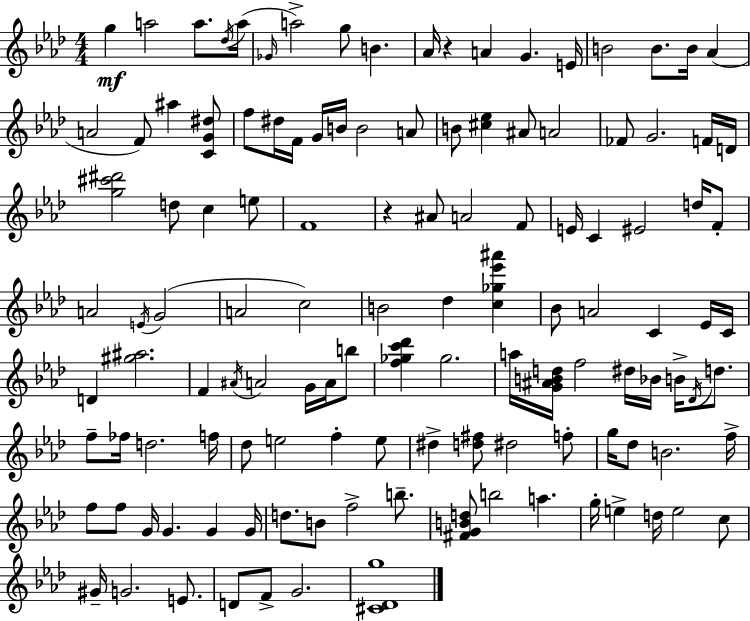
{
  \clef treble
  \numericTimeSignature
  \time 4/4
  \key aes \major
  g''4\mf a''2 a''8. \acciaccatura { des''16 }( a''16 | \grace { ges'16 } a''2->) g''8 b'4. | aes'16 r4 a'4 g'4. e'16 | b'2 b'8. b'16 aes'4( | \break a'2 f'8) ais''4 <c' g' dis''>8 | f''8 dis''16 f'16 g'16 b'16 b'2 a'8 | b'8 <cis'' ees''>4 ais'8 a'2 | fes'8 g'2. f'16 d'16 | \break <g'' cis''' dis'''>2 d''8 c''4 e''8 | f'1 | r4 ais'8 a'2 f'8 | e'16 c'4 eis'2 d''16 f'8-. | \break a'2 \acciaccatura { e'16 }( g'2 | a'2 c''2) | b'2 des''4 <c'' ges'' ees''' ais'''>4 | bes'8 a'2 c'4 ees'16 c'16 | \break d'4 <gis'' ais''>2. | f'4 \acciaccatura { ais'16 } a'2 g'16 a'16 b''8 | <f'' ges'' c''' des'''>4 ges''2. | a''16 <g' ais' b' d''>16 f''2 dis''16 bes'16 b'16-> \acciaccatura { des'16 } d''8. | \break f''8-- fes''16 d''2. f''16 | des''8 e''2 f''4-. e''8 | dis''4-> <d'' fis''>8 dis''2 f''8-. | g''16 des''8 b'2. f''16-> | \break f''8 f''8 g'16 g'4. g'4 g'16 | d''8. b'8 f''2-> b''8.-- | <fis' g' b' d''>8 b''2 a''4. | g''16-. e''4-> d''16 e''2 c''8 | \break gis'16-- g'2. e'8. | d'8 f'8-> g'2. | <cis' des' g''>1 | \bar "|."
}